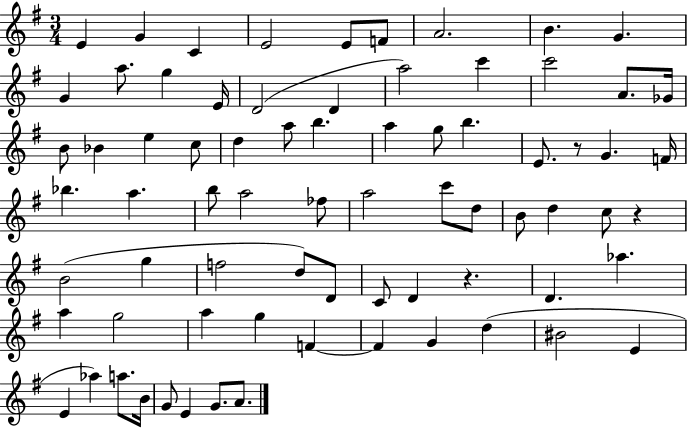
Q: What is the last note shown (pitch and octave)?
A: A4